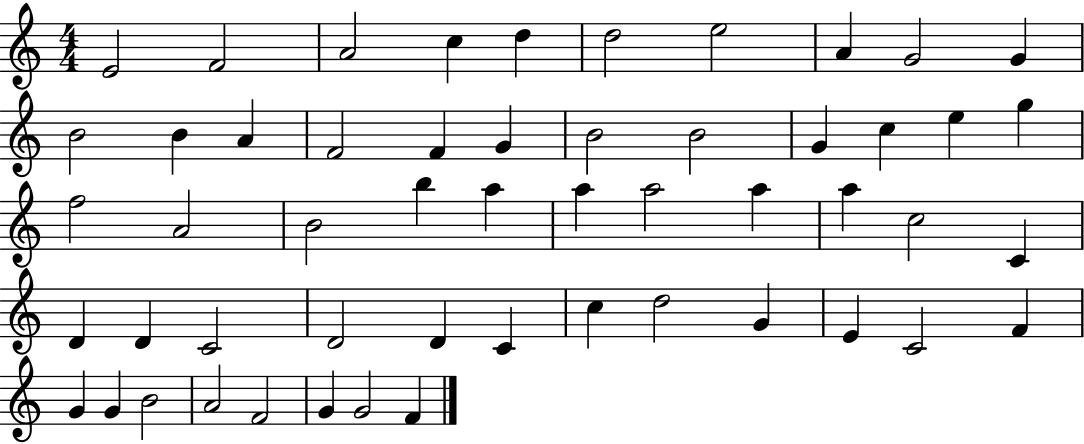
E4/h F4/h A4/h C5/q D5/q D5/h E5/h A4/q G4/h G4/q B4/h B4/q A4/q F4/h F4/q G4/q B4/h B4/h G4/q C5/q E5/q G5/q F5/h A4/h B4/h B5/q A5/q A5/q A5/h A5/q A5/q C5/h C4/q D4/q D4/q C4/h D4/h D4/q C4/q C5/q D5/h G4/q E4/q C4/h F4/q G4/q G4/q B4/h A4/h F4/h G4/q G4/h F4/q